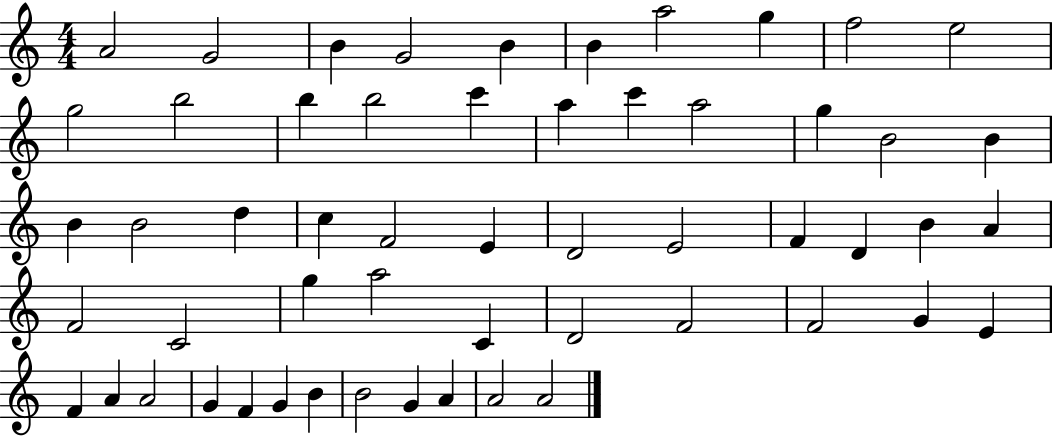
X:1
T:
M:4/4
L:1/8
K:C
A4 G4 | B2 G4 B2 | B2 a4 g2 | f4 e4 |
g4 b4 | b2 b4 c'2 | a2 c'2 a4 | g2 B4 B2 |
B2 B4 d2 | c2 F4 E2 | D4 E4 | F2 D2 B2 A2 |
F4 C4 | g2 a4 C2 | D4 F4 | F4 G2 E2 |
F2 A2 A4 | G2 F2 G2 B2 | B4 G2 A2 | A4 A4 |]